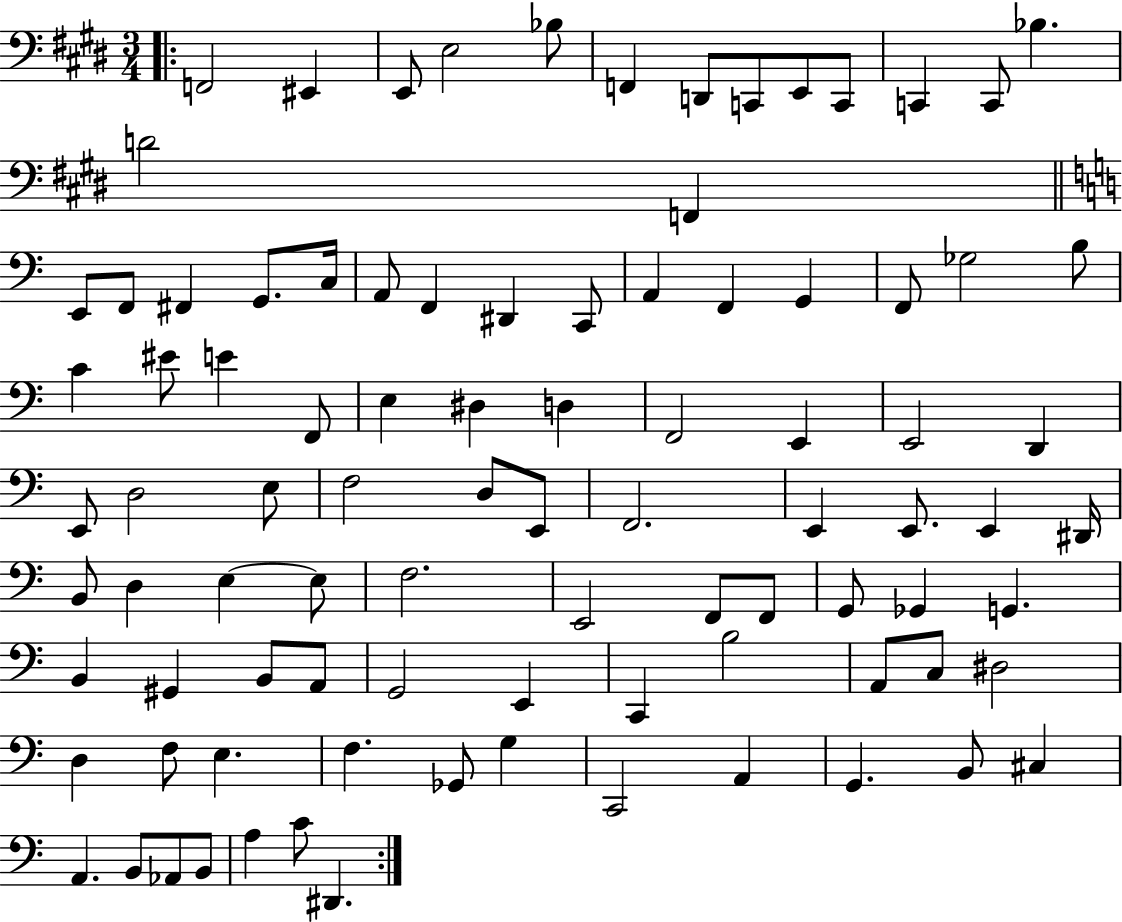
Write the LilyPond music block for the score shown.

{
  \clef bass
  \numericTimeSignature
  \time 3/4
  \key e \major
  \repeat volta 2 { \bar ".|:" f,2 eis,4 | e,8 e2 bes8 | f,4 d,8 c,8 e,8 c,8 | c,4 c,8 bes4. | \break d'2 f,4 | \bar "||" \break \key a \minor e,8 f,8 fis,4 g,8. c16 | a,8 f,4 dis,4 c,8 | a,4 f,4 g,4 | f,8 ges2 b8 | \break c'4 eis'8 e'4 f,8 | e4 dis4 d4 | f,2 e,4 | e,2 d,4 | \break e,8 d2 e8 | f2 d8 e,8 | f,2. | e,4 e,8. e,4 dis,16 | \break b,8 d4 e4~ e8 | f2. | e,2 f,8 f,8 | g,8 ges,4 g,4. | \break b,4 gis,4 b,8 a,8 | g,2 e,4 | c,4 b2 | a,8 c8 dis2 | \break d4 f8 e4. | f4. ges,8 g4 | c,2 a,4 | g,4. b,8 cis4 | \break a,4. b,8 aes,8 b,8 | a4 c'8 dis,4. | }
}